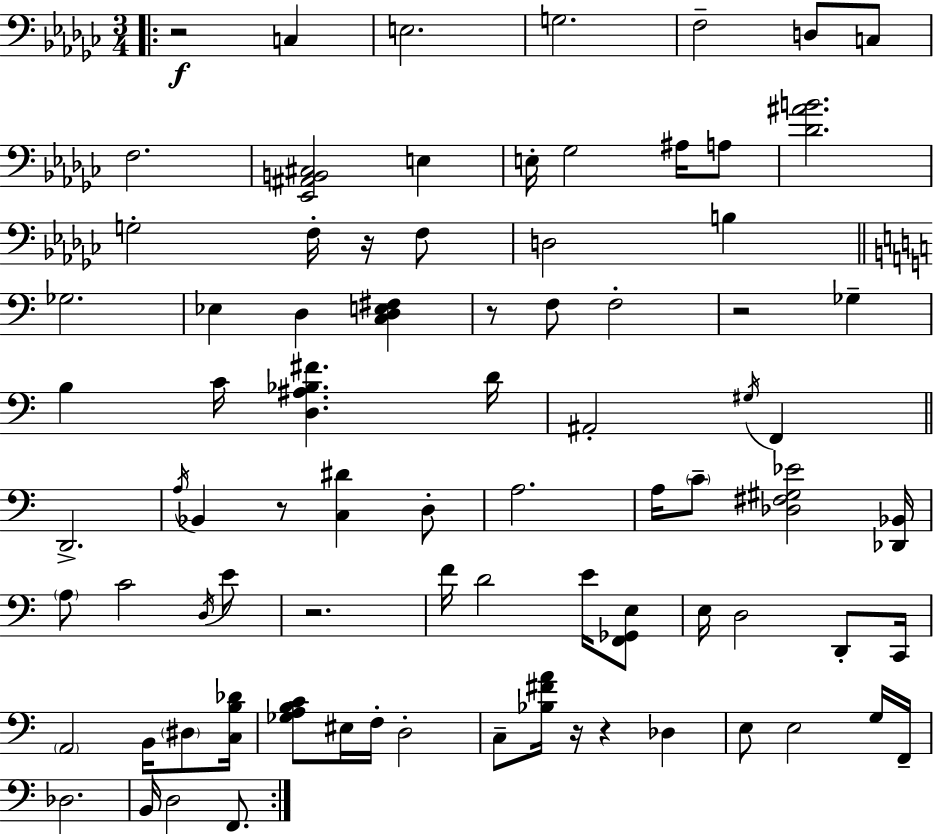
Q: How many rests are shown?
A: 8